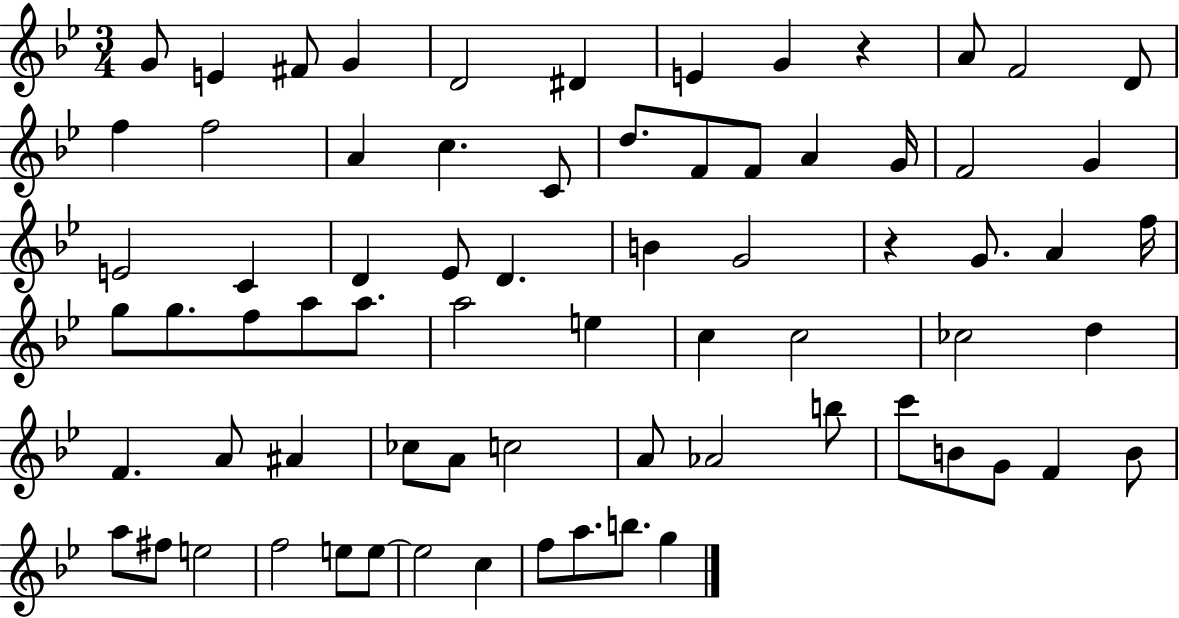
G4/e E4/q F#4/e G4/q D4/h D#4/q E4/q G4/q R/q A4/e F4/h D4/e F5/q F5/h A4/q C5/q. C4/e D5/e. F4/e F4/e A4/q G4/s F4/h G4/q E4/h C4/q D4/q Eb4/e D4/q. B4/q G4/h R/q G4/e. A4/q F5/s G5/e G5/e. F5/e A5/e A5/e. A5/h E5/q C5/q C5/h Cb5/h D5/q F4/q. A4/e A#4/q Cb5/e A4/e C5/h A4/e Ab4/h B5/e C6/e B4/e G4/e F4/q B4/e A5/e F#5/e E5/h F5/h E5/e E5/e E5/h C5/q F5/e A5/e. B5/e. G5/q